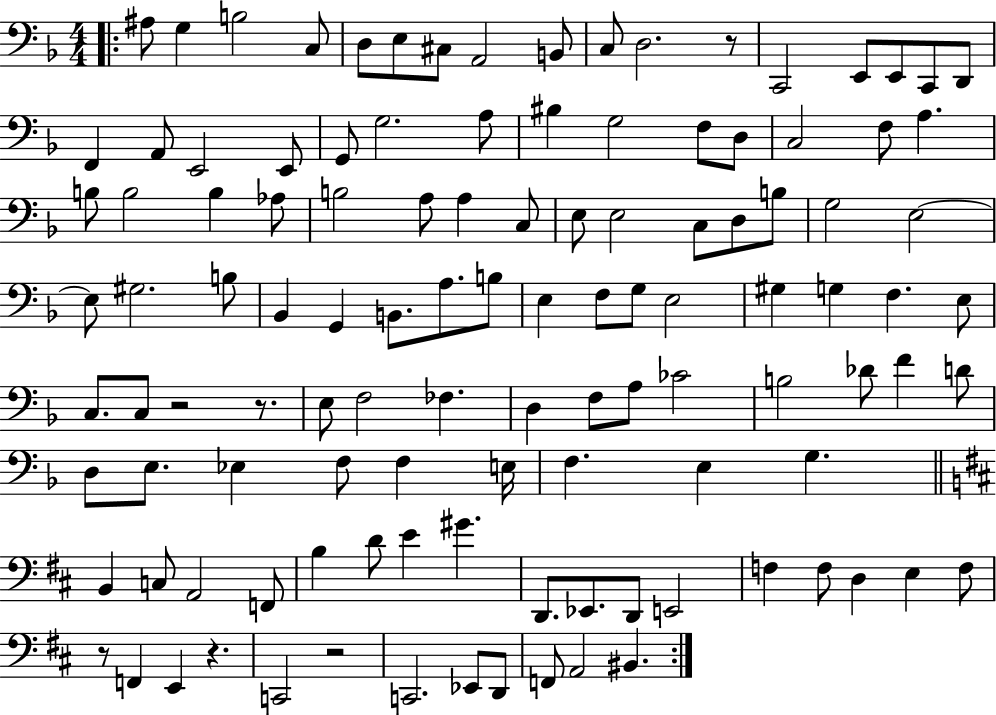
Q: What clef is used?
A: bass